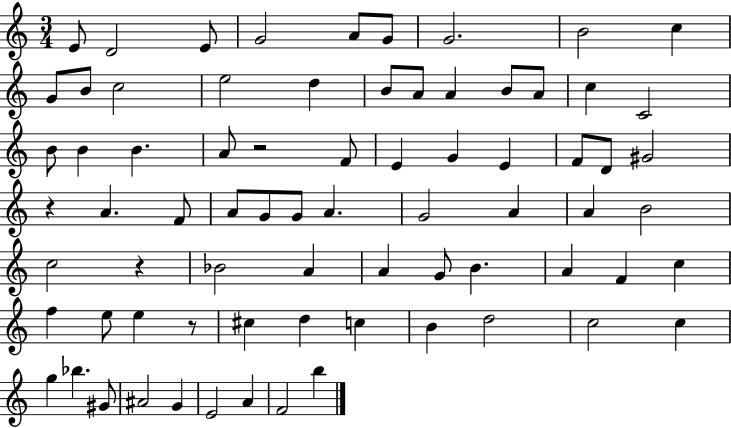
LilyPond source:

{
  \clef treble
  \numericTimeSignature
  \time 3/4
  \key c \major
  e'8 d'2 e'8 | g'2 a'8 g'8 | g'2. | b'2 c''4 | \break g'8 b'8 c''2 | e''2 d''4 | b'8 a'8 a'4 b'8 a'8 | c''4 c'2 | \break b'8 b'4 b'4. | a'8 r2 f'8 | e'4 g'4 e'4 | f'8 d'8 gis'2 | \break r4 a'4. f'8 | a'8 g'8 g'8 a'4. | g'2 a'4 | a'4 b'2 | \break c''2 r4 | bes'2 a'4 | a'4 g'8 b'4. | a'4 f'4 c''4 | \break f''4 e''8 e''4 r8 | cis''4 d''4 c''4 | b'4 d''2 | c''2 c''4 | \break g''4 bes''4. gis'8 | ais'2 g'4 | e'2 a'4 | f'2 b''4 | \break \bar "|."
}